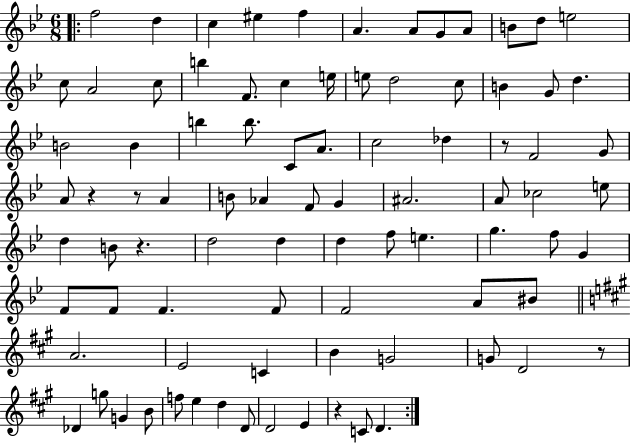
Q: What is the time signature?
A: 6/8